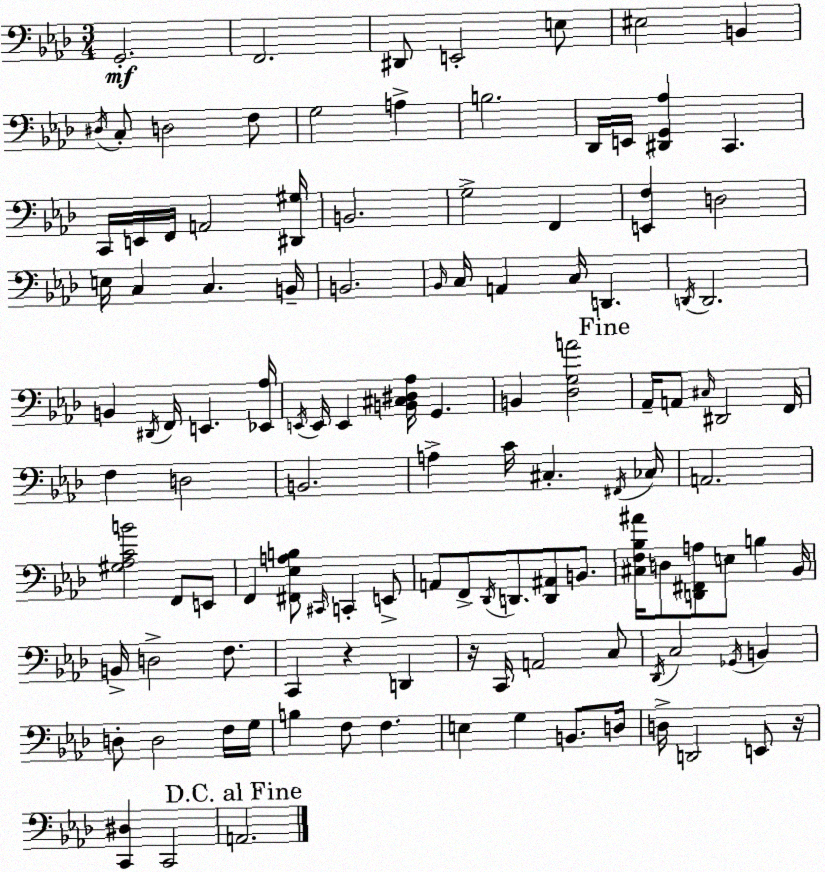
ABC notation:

X:1
T:
M:3/4
L:1/8
K:Fm clef=bass
!mf!.G,,6 | F,,6 | ^D,, .=E,,4 =E, | ^E,4 =B,,2 |
{/^D,/2} .C, =D,4 F, | G,4 !accent!=A,2 | =B,6 | D,,/2 =E,,/2 [^D,,G,,A,]2 C,,3 |
C,,/2 =E,,/2 F,,/2 =A,,4 [^D,,^G,]/2 | =B,,6 | !accent!G,4 F,,2 | [=E,,F,]2 =D,4 |
=E,/2 C,2 C,3 !tenuto!=B,,/2 | =B,,6 | {B,,/2} C,/2 =A,,2 C,/2 =D,,3 | {/=D,,/2} =D,,6 |
=B,,2 {/^D,,/2} F,,/2 =E,,3 [_E,,A,]/2 | {/=E,,/2} =E,,/2 =E,,2 [=B,,^C,^D,A,]/2 G,,3 | =B,,2 [D,G,=A]4 "^Fine"| !tenuto!A,,/2 =A,, {^C,/2} ^D,,4 F,,/2 |
F,2 =D,4 | =B,,6 | !accent!=A,2 C/2 .^C,3 {/^F,,/2} _C,/2 | =A,,6 |
[^G,A,C=B]4 F,, =E,, | F,,2 [^F,,E,=A,=B,] {^C,,/2} .=C,,2 !accent!=E,, | =A,, !accent!F,, {/D,,/2} =D,,3/2 [=D,,^A,,] =B,,3/2 | [^C,F,B,^A]/2 =D, [=D,,^F,,=A,] =E, =B,2 _B,,/2 |
!accent!=B,,/2 !accent!=D,4 F,3/2 | C,,2 z2 =D,,2 | z/2 C,,/2 =A,,4 C, | {/D,,/2} C,4 {/_G,,/2} =B,,2 |
.=D, =D,4 F,/2 G,/2 | =B,2 F, F,3 | =E,2 G,2 =B,,3/2 =D,/2 | !accent!=D,/2 =D,,4 =E,, z/2 |
[C,,^D,]2 C,,4 | =A,,6 "^D.C. al Fine"|]